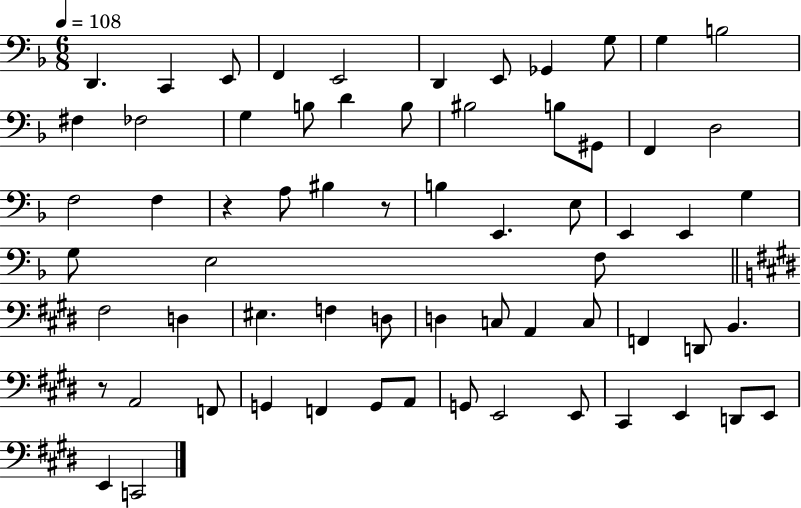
X:1
T:
M:6/8
L:1/8
Q:1/4=108
K:F clef=bass
D,,3 C,,2 E,, | F,,2 E,,4 | D,,2 E,, _G,,2 =G, | G,2 =B,4 |
^F,2 _F,4 | G,2 =B, D2 =B, | ^B,4 =B, ^G,, | F,,2 D,4 |
F,4 F,2 | z2 A, ^B,2 z | =B,2 E,,3 E, | E,,2 E,,2 G,2 |
G, E,4 F, ||
K:E clef=bass
F,4 =D,2 | ^E,3 =F,2 =D, | =D,2 =C, A,,2 =C, | =F,,2 =D,, B,,3 |
z A,,4 =F,, | =G,,2 =F,,2 =G,, A,, | =G,, E,,4 E,, | C,,2 E,,2 =D,, E,, |
E,,2 =C,,4 |]